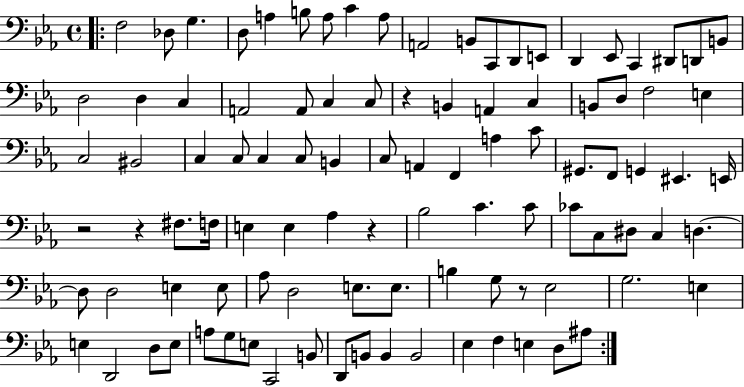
F3/h Db3/e G3/q. D3/e A3/q B3/e A3/e C4/q A3/e A2/h B2/e C2/e D2/e E2/e D2/q Eb2/e C2/q D#2/e D2/e B2/e D3/h D3/q C3/q A2/h A2/e C3/q C3/e R/q B2/q A2/q C3/q B2/e D3/e F3/h E3/q C3/h B#2/h C3/q C3/e C3/q C3/e B2/q C3/e A2/q F2/q A3/q C4/e G#2/e. F2/e G2/q E#2/q. E2/s R/h R/q F#3/e. F3/s E3/q E3/q Ab3/q R/q Bb3/h C4/q. C4/e Cb4/e C3/e D#3/e C3/q D3/q. D3/e D3/h E3/q E3/e Ab3/e D3/h E3/e. E3/e. B3/q G3/e R/e Eb3/h G3/h. E3/q E3/q D2/h D3/e E3/e A3/e G3/e E3/e C2/h B2/e D2/e B2/e B2/q B2/h Eb3/q F3/q E3/q D3/e A#3/e